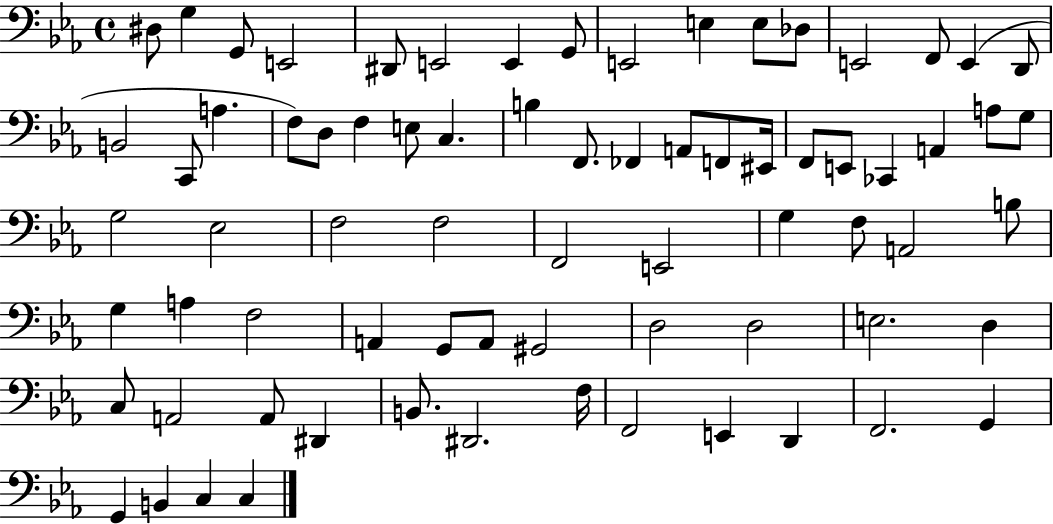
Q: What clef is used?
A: bass